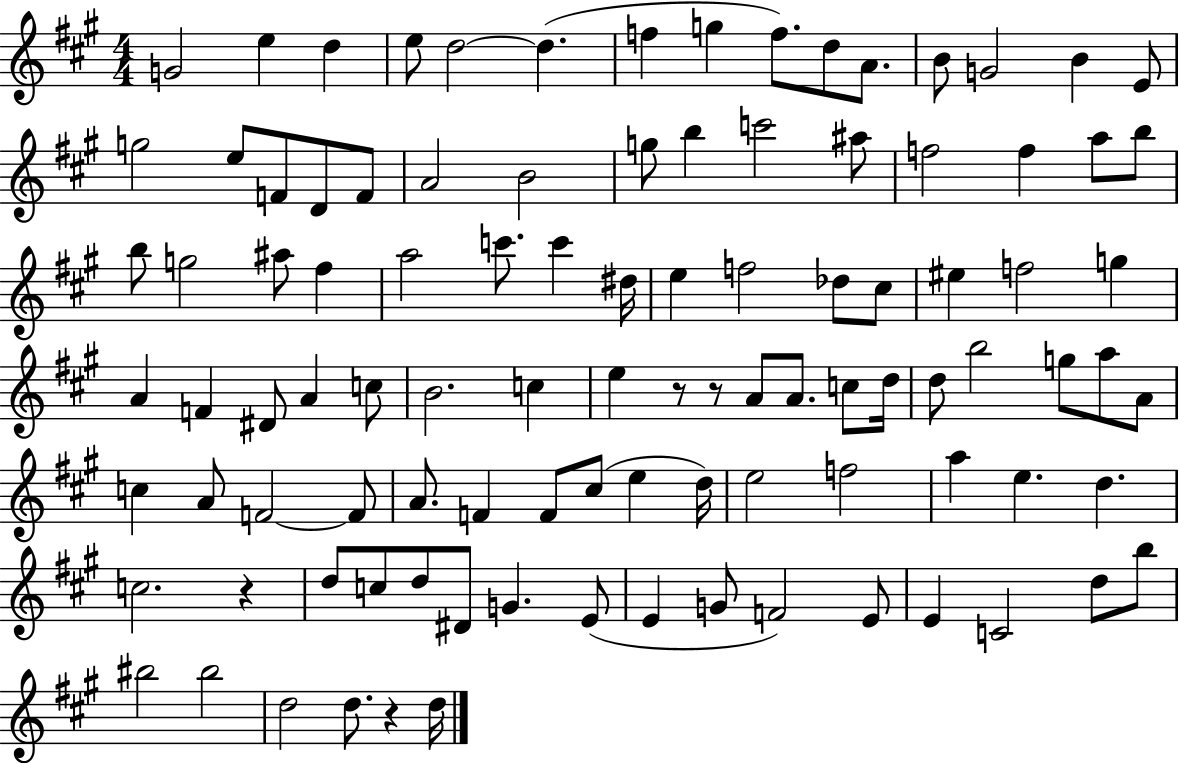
{
  \clef treble
  \numericTimeSignature
  \time 4/4
  \key a \major
  g'2 e''4 d''4 | e''8 d''2~ d''4.( | f''4 g''4 f''8.) d''8 a'8. | b'8 g'2 b'4 e'8 | \break g''2 e''8 f'8 d'8 f'8 | a'2 b'2 | g''8 b''4 c'''2 ais''8 | f''2 f''4 a''8 b''8 | \break b''8 g''2 ais''8 fis''4 | a''2 c'''8. c'''4 dis''16 | e''4 f''2 des''8 cis''8 | eis''4 f''2 g''4 | \break a'4 f'4 dis'8 a'4 c''8 | b'2. c''4 | e''4 r8 r8 a'8 a'8. c''8 d''16 | d''8 b''2 g''8 a''8 a'8 | \break c''4 a'8 f'2~ f'8 | a'8. f'4 f'8 cis''8( e''4 d''16) | e''2 f''2 | a''4 e''4. d''4. | \break c''2. r4 | d''8 c''8 d''8 dis'8 g'4. e'8( | e'4 g'8 f'2) e'8 | e'4 c'2 d''8 b''8 | \break bis''2 bis''2 | d''2 d''8. r4 d''16 | \bar "|."
}